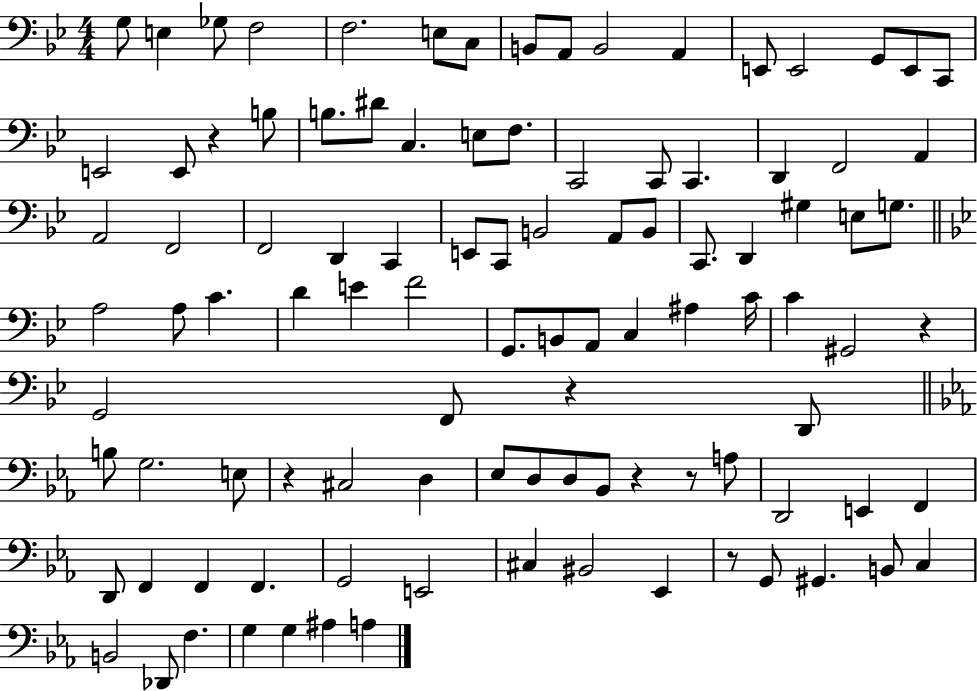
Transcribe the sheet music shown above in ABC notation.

X:1
T:
M:4/4
L:1/8
K:Bb clef=bass
G, =E,2 _G, F,4 | F,6 =E, C, | =B,, A,, =B,,4 A,,2 | =E,, =E,,4 G,, =E,, C,, |
=E,,4 =E,, z2 =B, | =B,3/2 ^D C,3 =E, F,3/2 | C,,4 C,, C,,3 | D,,2 F,,4 A,,2 |
A,,4 F,,4 | F,,4 D,,2 C,,2 | =E,, C,, =B,,4 A,, =B,, | C,,3/2 D,,2 ^G,2 =E, =G,3/2 ||
K:Bb clef=bass
A,4 A, C3 | D2 =E2 F4 | G,,3/2 =B,, A,, C,2 ^A,2 C/2 | C2 ^G,,4 z2 |
G,,4 F,, z2 D,, ||
K:Eb clef=bass
=B, G,6 =E, | z2 ^C,4 D,2 | E, D, D, B,, z2 z =A, | D,,4 =E,,2 F,,2 |
D,, F,,2 F,,2 F,,3 | G,,4 =E,,4 | ^C,2 ^B,,4 E,,2 | z G,, ^G,,3 =B,, C,2 |
=B,,4 _D,, F,3 | G,2 G,2 ^A,2 =A,2 |]